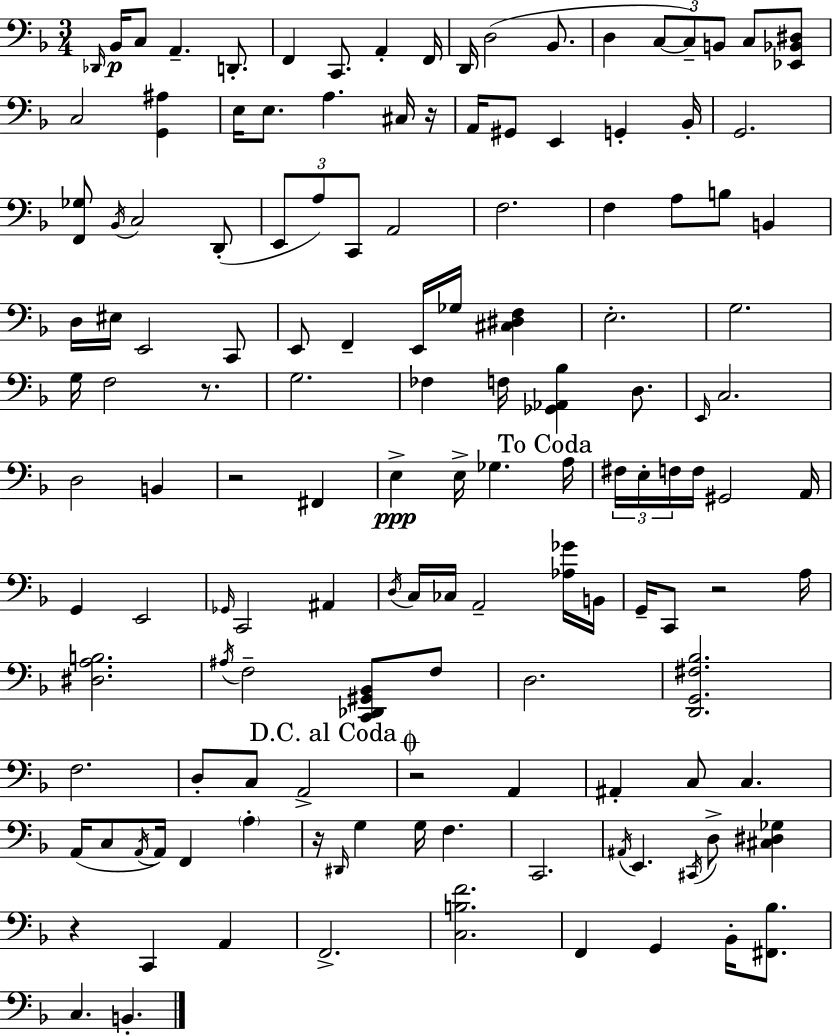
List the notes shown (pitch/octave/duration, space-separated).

{Db2/s} Bb2/s C3/e A2/q. D2/e. F2/q C2/e. A2/q F2/s D2/s D3/h Bb2/e. D3/q 3(C3/e C3/e B2/e) C3/e [Eb2,Bb2,D#3]/e C3/h [G2,A#3]/q E3/s E3/e. A3/q. C#3/s R/s A2/s G#2/e E2/q G2/q Bb2/s G2/h. [F2,Gb3]/e {Bb2/s} C3/h D2/e 3(E2/e A3/e C2/e) A2/h F3/h. F3/q A3/e B3/e B2/q D3/s E#3/s E2/h C2/e E2/e F2/q E2/s Gb3/s [C#3,D#3,F3]/q E3/h. G3/h. G3/s F3/h R/e. G3/h. Fb3/q F3/s [Gb2,Ab2,Bb3]/q D3/e. {E2/s} C3/h. D3/h B2/q R/h F#2/q E3/q E3/s Gb3/q. A3/s 3(F#3/s E3/s F3/s) F3/s G#2/h A2/s G2/q E2/h {Gb2/s} C2/h A#2/q {D3/s} C3/s Cb3/s A2/h [Ab3,Gb4]/s B2/s G2/s C2/e R/h A3/s [D#3,A3,B3]/h. {A#3/s} F3/h [C2,Db2,G#2,Bb2]/e F3/e D3/h. [D2,G2,F#3,Bb3]/h. F3/h. D3/e C3/e A2/h R/h A2/q A#2/q C3/e C3/q. A2/s C3/e {A2/s} A2/s F2/q A3/q R/s {D#2/s} G3/q G3/s F3/q. C2/h. {A#2/s} E2/q. {C#2/s} D3/e [C#3,D#3,Gb3]/q R/q C2/q A2/q F2/h. [C3,B3,F4]/h. F2/q G2/q Bb2/s [F#2,Bb3]/e. C3/q. B2/q.